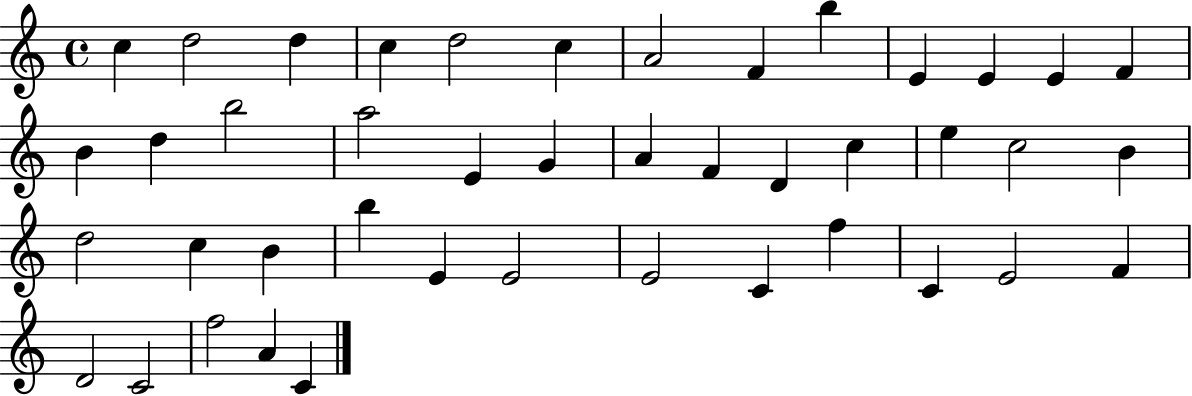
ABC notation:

X:1
T:
M:C
L:1/8
K:C
c2 d4 d2 | c2 d4 c2 | A4 F2 b2 | E2 E2 E2 F2 |
B2 d2 b4 | a4 E2 G2 | A2 F2 D2 c2 | e2 c4 B2 |
d4 c2 B2 | b2 E2 E4 | E4 C2 f2 | C2 E4 F2 |
D4 C4 | f4 A2 C2 |]